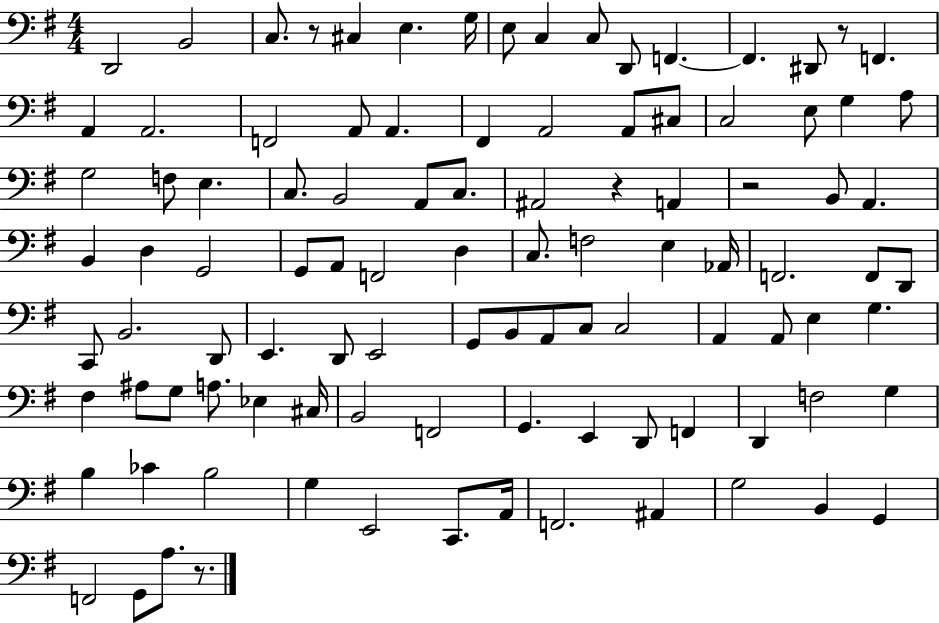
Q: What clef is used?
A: bass